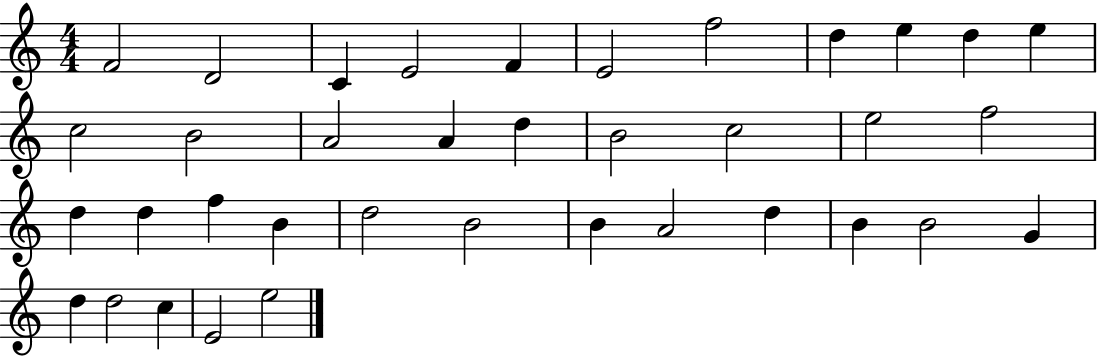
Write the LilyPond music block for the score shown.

{
  \clef treble
  \numericTimeSignature
  \time 4/4
  \key c \major
  f'2 d'2 | c'4 e'2 f'4 | e'2 f''2 | d''4 e''4 d''4 e''4 | \break c''2 b'2 | a'2 a'4 d''4 | b'2 c''2 | e''2 f''2 | \break d''4 d''4 f''4 b'4 | d''2 b'2 | b'4 a'2 d''4 | b'4 b'2 g'4 | \break d''4 d''2 c''4 | e'2 e''2 | \bar "|."
}